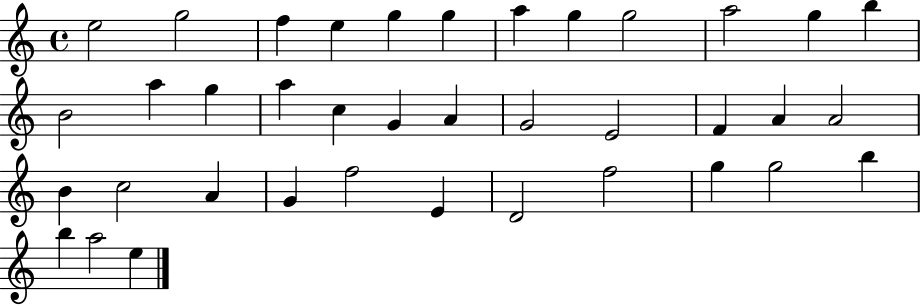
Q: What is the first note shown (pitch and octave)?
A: E5